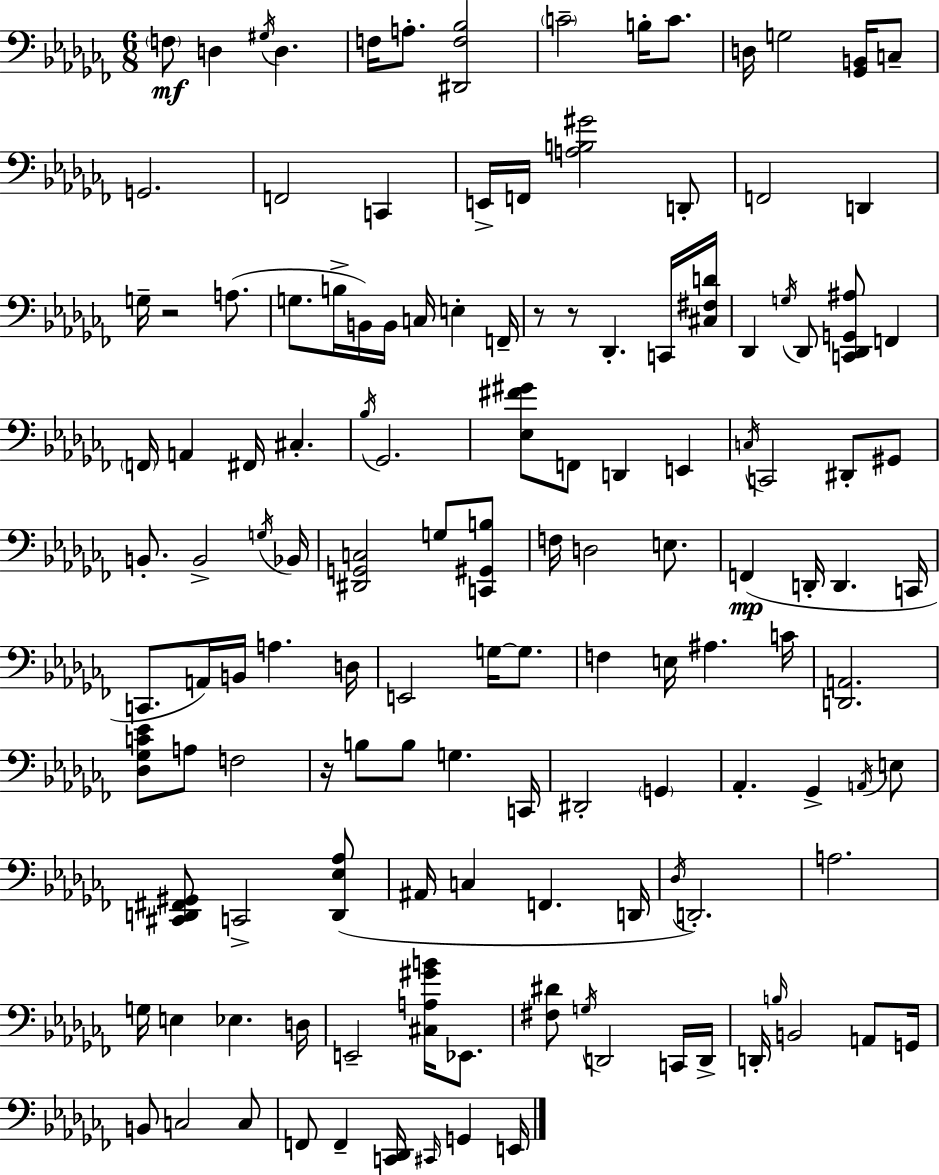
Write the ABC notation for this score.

X:1
T:
M:6/8
L:1/8
K:Abm clef=bass
!mf!=F, =D,2 {/^G,/2} =D,3 | =F,/2 .=A,3/2 [^D,,=F,B,]4 | !tenuto!=C4 .=B,/2 =C3/2 | =D,/2 =G,4 [_G,,=B,,]/2 !tenuto!=C, |
=G,,6 | =F,,4 =C,,2 | !accent!=E,,/2 =F,,/2 [=A,=B,^G]4 .=D,, | =F,,4 =D,,2 |
!tenuto!=G,/2 z4 (=A,3/2 | =G,3/2 !accent!=B,/2 =B,,/2) =B,,/2 =C,/2 .=E,2 !tenuto!=F,,/2 | z z .D,,3 =C,,/2 [^C,^F,=D]/2 | D,,2 {/=G,/2} D,, [=C,,D,,=G,,^A,] =F,,2 |
=F,,/2 =A,,2 ^F,,/2 .^C,3 | {/B,/2} G,,6 | [E,^F^G] =F,, =D,,2 =E,,2 | {/=C,/2} =C,,4 .^D,, ^G,, |
.=B,,3/2 !accent!=B,,4 {/=G,/2} _B,,/2 | [^D,,=G,,=C,]4 =G, [=C,,^G,,=B,] | =F,/2 =D,4 =E,3/2 | (!mp!=F,,2 .=D,,/2 =D,,3 =C,,/2 |
=C,,3/2 =A,,/2) =B,,/2 =A,3 =D,/2 | =E,,4 =G,/2- =G,3/2 | =F,2 =E,/2 ^A,3 =C/2 | [=D,,=A,,]6 |
[D,G,=CE] =A, =F,4 | z/2 =B, =B, =G,3 =C,,/2 | .^D,,4 =G,,2 | .A,,3 !accent!G,,2 {/=A,,/2} =E, |
[^C,,=D,,^F,,^G,,] !accent!=C,,4 ([=D,,E,A,] | ^A,,/2 =C,2 =F,,3 =D,,/2 | {/D,/2} .=D,,6) | =A,6 |
=G,/2 =E,2 _E,3 =D,/2 | !tenuto!=E,,4 [^C,=A,^G=B]/2 _E,,3/2 | [^F,^D] {/=G,/2} =D,,4 =C,,/2 !accent!=D,,/2 | .=D,,/2 {=B,/2} =B,,4 =A,, =G,,/2 |
=B,, =C,4 =C, | =F,, !tenuto!=F,,2 [=C,,D,,]/2 {^C,,/2} =G,,2 =E,,/2 |]